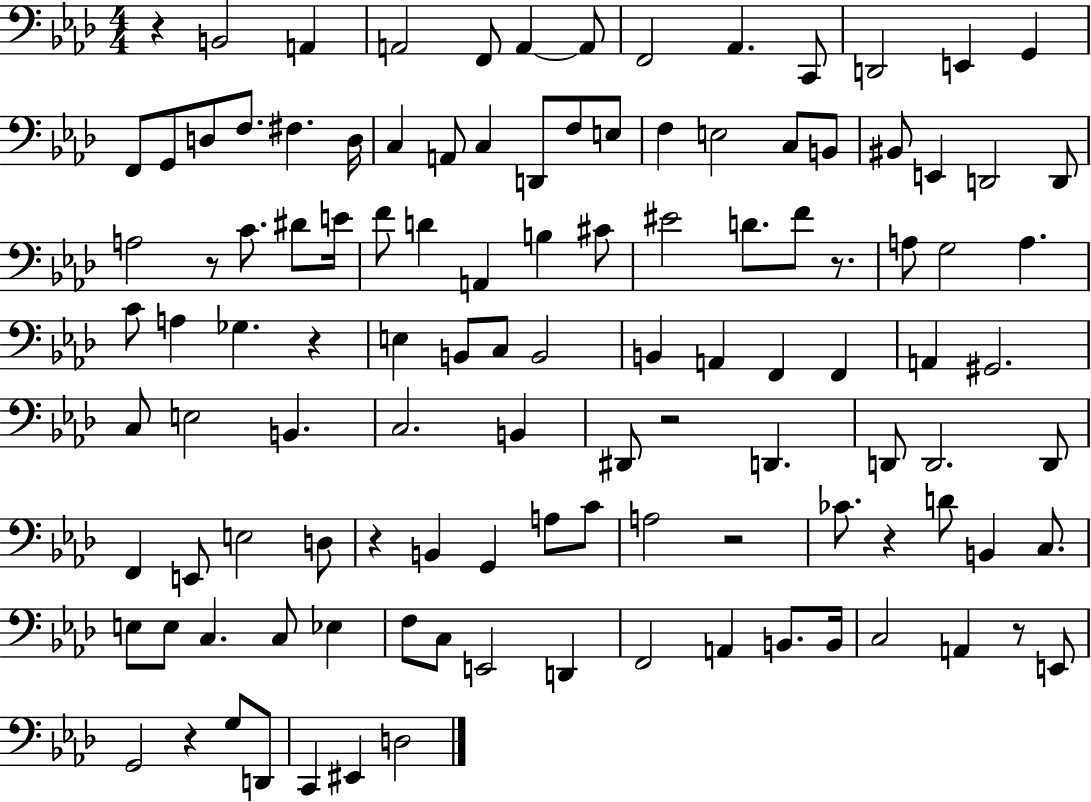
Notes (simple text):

R/q B2/h A2/q A2/h F2/e A2/q A2/e F2/h Ab2/q. C2/e D2/h E2/q G2/q F2/e G2/e D3/e F3/e. F#3/q. D3/s C3/q A2/e C3/q D2/e F3/e E3/e F3/q E3/h C3/e B2/e B#2/e E2/q D2/h D2/e A3/h R/e C4/e. D#4/e E4/s F4/e D4/q A2/q B3/q C#4/e E#4/h D4/e. F4/e R/e. A3/e G3/h A3/q. C4/e A3/q Gb3/q. R/q E3/q B2/e C3/e B2/h B2/q A2/q F2/q F2/q A2/q G#2/h. C3/e E3/h B2/q. C3/h. B2/q D#2/e R/h D2/q. D2/e D2/h. D2/e F2/q E2/e E3/h D3/e R/q B2/q G2/q A3/e C4/e A3/h R/h Cb4/e. R/q D4/e B2/q C3/e. E3/e E3/e C3/q. C3/e Eb3/q F3/e C3/e E2/h D2/q F2/h A2/q B2/e. B2/s C3/h A2/q R/e E2/e G2/h R/q G3/e D2/e C2/q E#2/q D3/h